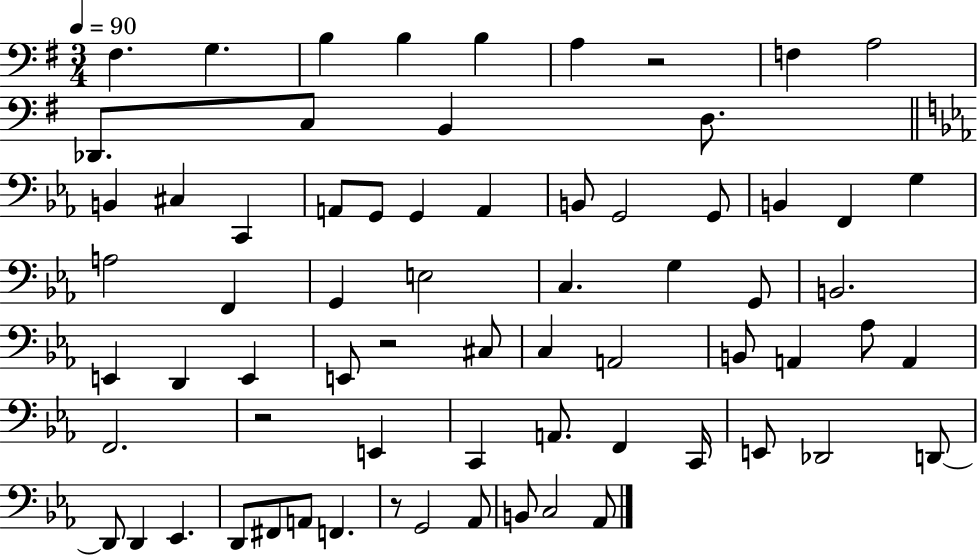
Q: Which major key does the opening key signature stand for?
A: G major